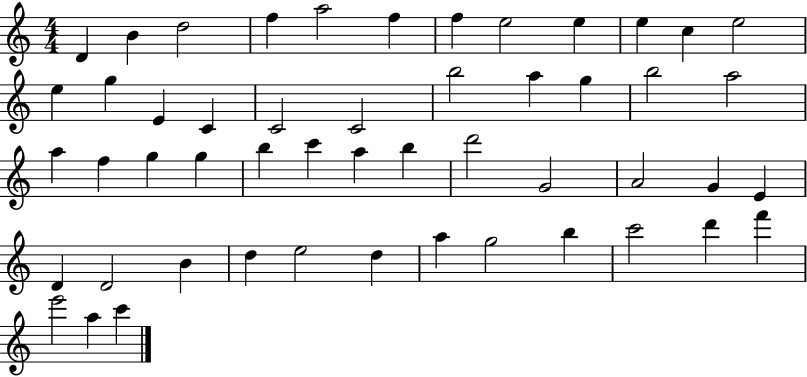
X:1
T:
M:4/4
L:1/8
K:C
D2 B2 d4 | f2 a4 f2 | f2 e4 e2 | e2 c2 e4 |
e2 g2 E2 C2 | C4 C4 | b4 a2 g2 | b4 a4 |
a2 f2 g2 g2 | b2 c'2 a2 b2 | d'4 G4 | A4 G2 E2 |
D2 D4 B2 | d2 e4 d2 | a2 g4 b2 | c'4 d'2 f'2 |
e'4 a2 c'2 |]